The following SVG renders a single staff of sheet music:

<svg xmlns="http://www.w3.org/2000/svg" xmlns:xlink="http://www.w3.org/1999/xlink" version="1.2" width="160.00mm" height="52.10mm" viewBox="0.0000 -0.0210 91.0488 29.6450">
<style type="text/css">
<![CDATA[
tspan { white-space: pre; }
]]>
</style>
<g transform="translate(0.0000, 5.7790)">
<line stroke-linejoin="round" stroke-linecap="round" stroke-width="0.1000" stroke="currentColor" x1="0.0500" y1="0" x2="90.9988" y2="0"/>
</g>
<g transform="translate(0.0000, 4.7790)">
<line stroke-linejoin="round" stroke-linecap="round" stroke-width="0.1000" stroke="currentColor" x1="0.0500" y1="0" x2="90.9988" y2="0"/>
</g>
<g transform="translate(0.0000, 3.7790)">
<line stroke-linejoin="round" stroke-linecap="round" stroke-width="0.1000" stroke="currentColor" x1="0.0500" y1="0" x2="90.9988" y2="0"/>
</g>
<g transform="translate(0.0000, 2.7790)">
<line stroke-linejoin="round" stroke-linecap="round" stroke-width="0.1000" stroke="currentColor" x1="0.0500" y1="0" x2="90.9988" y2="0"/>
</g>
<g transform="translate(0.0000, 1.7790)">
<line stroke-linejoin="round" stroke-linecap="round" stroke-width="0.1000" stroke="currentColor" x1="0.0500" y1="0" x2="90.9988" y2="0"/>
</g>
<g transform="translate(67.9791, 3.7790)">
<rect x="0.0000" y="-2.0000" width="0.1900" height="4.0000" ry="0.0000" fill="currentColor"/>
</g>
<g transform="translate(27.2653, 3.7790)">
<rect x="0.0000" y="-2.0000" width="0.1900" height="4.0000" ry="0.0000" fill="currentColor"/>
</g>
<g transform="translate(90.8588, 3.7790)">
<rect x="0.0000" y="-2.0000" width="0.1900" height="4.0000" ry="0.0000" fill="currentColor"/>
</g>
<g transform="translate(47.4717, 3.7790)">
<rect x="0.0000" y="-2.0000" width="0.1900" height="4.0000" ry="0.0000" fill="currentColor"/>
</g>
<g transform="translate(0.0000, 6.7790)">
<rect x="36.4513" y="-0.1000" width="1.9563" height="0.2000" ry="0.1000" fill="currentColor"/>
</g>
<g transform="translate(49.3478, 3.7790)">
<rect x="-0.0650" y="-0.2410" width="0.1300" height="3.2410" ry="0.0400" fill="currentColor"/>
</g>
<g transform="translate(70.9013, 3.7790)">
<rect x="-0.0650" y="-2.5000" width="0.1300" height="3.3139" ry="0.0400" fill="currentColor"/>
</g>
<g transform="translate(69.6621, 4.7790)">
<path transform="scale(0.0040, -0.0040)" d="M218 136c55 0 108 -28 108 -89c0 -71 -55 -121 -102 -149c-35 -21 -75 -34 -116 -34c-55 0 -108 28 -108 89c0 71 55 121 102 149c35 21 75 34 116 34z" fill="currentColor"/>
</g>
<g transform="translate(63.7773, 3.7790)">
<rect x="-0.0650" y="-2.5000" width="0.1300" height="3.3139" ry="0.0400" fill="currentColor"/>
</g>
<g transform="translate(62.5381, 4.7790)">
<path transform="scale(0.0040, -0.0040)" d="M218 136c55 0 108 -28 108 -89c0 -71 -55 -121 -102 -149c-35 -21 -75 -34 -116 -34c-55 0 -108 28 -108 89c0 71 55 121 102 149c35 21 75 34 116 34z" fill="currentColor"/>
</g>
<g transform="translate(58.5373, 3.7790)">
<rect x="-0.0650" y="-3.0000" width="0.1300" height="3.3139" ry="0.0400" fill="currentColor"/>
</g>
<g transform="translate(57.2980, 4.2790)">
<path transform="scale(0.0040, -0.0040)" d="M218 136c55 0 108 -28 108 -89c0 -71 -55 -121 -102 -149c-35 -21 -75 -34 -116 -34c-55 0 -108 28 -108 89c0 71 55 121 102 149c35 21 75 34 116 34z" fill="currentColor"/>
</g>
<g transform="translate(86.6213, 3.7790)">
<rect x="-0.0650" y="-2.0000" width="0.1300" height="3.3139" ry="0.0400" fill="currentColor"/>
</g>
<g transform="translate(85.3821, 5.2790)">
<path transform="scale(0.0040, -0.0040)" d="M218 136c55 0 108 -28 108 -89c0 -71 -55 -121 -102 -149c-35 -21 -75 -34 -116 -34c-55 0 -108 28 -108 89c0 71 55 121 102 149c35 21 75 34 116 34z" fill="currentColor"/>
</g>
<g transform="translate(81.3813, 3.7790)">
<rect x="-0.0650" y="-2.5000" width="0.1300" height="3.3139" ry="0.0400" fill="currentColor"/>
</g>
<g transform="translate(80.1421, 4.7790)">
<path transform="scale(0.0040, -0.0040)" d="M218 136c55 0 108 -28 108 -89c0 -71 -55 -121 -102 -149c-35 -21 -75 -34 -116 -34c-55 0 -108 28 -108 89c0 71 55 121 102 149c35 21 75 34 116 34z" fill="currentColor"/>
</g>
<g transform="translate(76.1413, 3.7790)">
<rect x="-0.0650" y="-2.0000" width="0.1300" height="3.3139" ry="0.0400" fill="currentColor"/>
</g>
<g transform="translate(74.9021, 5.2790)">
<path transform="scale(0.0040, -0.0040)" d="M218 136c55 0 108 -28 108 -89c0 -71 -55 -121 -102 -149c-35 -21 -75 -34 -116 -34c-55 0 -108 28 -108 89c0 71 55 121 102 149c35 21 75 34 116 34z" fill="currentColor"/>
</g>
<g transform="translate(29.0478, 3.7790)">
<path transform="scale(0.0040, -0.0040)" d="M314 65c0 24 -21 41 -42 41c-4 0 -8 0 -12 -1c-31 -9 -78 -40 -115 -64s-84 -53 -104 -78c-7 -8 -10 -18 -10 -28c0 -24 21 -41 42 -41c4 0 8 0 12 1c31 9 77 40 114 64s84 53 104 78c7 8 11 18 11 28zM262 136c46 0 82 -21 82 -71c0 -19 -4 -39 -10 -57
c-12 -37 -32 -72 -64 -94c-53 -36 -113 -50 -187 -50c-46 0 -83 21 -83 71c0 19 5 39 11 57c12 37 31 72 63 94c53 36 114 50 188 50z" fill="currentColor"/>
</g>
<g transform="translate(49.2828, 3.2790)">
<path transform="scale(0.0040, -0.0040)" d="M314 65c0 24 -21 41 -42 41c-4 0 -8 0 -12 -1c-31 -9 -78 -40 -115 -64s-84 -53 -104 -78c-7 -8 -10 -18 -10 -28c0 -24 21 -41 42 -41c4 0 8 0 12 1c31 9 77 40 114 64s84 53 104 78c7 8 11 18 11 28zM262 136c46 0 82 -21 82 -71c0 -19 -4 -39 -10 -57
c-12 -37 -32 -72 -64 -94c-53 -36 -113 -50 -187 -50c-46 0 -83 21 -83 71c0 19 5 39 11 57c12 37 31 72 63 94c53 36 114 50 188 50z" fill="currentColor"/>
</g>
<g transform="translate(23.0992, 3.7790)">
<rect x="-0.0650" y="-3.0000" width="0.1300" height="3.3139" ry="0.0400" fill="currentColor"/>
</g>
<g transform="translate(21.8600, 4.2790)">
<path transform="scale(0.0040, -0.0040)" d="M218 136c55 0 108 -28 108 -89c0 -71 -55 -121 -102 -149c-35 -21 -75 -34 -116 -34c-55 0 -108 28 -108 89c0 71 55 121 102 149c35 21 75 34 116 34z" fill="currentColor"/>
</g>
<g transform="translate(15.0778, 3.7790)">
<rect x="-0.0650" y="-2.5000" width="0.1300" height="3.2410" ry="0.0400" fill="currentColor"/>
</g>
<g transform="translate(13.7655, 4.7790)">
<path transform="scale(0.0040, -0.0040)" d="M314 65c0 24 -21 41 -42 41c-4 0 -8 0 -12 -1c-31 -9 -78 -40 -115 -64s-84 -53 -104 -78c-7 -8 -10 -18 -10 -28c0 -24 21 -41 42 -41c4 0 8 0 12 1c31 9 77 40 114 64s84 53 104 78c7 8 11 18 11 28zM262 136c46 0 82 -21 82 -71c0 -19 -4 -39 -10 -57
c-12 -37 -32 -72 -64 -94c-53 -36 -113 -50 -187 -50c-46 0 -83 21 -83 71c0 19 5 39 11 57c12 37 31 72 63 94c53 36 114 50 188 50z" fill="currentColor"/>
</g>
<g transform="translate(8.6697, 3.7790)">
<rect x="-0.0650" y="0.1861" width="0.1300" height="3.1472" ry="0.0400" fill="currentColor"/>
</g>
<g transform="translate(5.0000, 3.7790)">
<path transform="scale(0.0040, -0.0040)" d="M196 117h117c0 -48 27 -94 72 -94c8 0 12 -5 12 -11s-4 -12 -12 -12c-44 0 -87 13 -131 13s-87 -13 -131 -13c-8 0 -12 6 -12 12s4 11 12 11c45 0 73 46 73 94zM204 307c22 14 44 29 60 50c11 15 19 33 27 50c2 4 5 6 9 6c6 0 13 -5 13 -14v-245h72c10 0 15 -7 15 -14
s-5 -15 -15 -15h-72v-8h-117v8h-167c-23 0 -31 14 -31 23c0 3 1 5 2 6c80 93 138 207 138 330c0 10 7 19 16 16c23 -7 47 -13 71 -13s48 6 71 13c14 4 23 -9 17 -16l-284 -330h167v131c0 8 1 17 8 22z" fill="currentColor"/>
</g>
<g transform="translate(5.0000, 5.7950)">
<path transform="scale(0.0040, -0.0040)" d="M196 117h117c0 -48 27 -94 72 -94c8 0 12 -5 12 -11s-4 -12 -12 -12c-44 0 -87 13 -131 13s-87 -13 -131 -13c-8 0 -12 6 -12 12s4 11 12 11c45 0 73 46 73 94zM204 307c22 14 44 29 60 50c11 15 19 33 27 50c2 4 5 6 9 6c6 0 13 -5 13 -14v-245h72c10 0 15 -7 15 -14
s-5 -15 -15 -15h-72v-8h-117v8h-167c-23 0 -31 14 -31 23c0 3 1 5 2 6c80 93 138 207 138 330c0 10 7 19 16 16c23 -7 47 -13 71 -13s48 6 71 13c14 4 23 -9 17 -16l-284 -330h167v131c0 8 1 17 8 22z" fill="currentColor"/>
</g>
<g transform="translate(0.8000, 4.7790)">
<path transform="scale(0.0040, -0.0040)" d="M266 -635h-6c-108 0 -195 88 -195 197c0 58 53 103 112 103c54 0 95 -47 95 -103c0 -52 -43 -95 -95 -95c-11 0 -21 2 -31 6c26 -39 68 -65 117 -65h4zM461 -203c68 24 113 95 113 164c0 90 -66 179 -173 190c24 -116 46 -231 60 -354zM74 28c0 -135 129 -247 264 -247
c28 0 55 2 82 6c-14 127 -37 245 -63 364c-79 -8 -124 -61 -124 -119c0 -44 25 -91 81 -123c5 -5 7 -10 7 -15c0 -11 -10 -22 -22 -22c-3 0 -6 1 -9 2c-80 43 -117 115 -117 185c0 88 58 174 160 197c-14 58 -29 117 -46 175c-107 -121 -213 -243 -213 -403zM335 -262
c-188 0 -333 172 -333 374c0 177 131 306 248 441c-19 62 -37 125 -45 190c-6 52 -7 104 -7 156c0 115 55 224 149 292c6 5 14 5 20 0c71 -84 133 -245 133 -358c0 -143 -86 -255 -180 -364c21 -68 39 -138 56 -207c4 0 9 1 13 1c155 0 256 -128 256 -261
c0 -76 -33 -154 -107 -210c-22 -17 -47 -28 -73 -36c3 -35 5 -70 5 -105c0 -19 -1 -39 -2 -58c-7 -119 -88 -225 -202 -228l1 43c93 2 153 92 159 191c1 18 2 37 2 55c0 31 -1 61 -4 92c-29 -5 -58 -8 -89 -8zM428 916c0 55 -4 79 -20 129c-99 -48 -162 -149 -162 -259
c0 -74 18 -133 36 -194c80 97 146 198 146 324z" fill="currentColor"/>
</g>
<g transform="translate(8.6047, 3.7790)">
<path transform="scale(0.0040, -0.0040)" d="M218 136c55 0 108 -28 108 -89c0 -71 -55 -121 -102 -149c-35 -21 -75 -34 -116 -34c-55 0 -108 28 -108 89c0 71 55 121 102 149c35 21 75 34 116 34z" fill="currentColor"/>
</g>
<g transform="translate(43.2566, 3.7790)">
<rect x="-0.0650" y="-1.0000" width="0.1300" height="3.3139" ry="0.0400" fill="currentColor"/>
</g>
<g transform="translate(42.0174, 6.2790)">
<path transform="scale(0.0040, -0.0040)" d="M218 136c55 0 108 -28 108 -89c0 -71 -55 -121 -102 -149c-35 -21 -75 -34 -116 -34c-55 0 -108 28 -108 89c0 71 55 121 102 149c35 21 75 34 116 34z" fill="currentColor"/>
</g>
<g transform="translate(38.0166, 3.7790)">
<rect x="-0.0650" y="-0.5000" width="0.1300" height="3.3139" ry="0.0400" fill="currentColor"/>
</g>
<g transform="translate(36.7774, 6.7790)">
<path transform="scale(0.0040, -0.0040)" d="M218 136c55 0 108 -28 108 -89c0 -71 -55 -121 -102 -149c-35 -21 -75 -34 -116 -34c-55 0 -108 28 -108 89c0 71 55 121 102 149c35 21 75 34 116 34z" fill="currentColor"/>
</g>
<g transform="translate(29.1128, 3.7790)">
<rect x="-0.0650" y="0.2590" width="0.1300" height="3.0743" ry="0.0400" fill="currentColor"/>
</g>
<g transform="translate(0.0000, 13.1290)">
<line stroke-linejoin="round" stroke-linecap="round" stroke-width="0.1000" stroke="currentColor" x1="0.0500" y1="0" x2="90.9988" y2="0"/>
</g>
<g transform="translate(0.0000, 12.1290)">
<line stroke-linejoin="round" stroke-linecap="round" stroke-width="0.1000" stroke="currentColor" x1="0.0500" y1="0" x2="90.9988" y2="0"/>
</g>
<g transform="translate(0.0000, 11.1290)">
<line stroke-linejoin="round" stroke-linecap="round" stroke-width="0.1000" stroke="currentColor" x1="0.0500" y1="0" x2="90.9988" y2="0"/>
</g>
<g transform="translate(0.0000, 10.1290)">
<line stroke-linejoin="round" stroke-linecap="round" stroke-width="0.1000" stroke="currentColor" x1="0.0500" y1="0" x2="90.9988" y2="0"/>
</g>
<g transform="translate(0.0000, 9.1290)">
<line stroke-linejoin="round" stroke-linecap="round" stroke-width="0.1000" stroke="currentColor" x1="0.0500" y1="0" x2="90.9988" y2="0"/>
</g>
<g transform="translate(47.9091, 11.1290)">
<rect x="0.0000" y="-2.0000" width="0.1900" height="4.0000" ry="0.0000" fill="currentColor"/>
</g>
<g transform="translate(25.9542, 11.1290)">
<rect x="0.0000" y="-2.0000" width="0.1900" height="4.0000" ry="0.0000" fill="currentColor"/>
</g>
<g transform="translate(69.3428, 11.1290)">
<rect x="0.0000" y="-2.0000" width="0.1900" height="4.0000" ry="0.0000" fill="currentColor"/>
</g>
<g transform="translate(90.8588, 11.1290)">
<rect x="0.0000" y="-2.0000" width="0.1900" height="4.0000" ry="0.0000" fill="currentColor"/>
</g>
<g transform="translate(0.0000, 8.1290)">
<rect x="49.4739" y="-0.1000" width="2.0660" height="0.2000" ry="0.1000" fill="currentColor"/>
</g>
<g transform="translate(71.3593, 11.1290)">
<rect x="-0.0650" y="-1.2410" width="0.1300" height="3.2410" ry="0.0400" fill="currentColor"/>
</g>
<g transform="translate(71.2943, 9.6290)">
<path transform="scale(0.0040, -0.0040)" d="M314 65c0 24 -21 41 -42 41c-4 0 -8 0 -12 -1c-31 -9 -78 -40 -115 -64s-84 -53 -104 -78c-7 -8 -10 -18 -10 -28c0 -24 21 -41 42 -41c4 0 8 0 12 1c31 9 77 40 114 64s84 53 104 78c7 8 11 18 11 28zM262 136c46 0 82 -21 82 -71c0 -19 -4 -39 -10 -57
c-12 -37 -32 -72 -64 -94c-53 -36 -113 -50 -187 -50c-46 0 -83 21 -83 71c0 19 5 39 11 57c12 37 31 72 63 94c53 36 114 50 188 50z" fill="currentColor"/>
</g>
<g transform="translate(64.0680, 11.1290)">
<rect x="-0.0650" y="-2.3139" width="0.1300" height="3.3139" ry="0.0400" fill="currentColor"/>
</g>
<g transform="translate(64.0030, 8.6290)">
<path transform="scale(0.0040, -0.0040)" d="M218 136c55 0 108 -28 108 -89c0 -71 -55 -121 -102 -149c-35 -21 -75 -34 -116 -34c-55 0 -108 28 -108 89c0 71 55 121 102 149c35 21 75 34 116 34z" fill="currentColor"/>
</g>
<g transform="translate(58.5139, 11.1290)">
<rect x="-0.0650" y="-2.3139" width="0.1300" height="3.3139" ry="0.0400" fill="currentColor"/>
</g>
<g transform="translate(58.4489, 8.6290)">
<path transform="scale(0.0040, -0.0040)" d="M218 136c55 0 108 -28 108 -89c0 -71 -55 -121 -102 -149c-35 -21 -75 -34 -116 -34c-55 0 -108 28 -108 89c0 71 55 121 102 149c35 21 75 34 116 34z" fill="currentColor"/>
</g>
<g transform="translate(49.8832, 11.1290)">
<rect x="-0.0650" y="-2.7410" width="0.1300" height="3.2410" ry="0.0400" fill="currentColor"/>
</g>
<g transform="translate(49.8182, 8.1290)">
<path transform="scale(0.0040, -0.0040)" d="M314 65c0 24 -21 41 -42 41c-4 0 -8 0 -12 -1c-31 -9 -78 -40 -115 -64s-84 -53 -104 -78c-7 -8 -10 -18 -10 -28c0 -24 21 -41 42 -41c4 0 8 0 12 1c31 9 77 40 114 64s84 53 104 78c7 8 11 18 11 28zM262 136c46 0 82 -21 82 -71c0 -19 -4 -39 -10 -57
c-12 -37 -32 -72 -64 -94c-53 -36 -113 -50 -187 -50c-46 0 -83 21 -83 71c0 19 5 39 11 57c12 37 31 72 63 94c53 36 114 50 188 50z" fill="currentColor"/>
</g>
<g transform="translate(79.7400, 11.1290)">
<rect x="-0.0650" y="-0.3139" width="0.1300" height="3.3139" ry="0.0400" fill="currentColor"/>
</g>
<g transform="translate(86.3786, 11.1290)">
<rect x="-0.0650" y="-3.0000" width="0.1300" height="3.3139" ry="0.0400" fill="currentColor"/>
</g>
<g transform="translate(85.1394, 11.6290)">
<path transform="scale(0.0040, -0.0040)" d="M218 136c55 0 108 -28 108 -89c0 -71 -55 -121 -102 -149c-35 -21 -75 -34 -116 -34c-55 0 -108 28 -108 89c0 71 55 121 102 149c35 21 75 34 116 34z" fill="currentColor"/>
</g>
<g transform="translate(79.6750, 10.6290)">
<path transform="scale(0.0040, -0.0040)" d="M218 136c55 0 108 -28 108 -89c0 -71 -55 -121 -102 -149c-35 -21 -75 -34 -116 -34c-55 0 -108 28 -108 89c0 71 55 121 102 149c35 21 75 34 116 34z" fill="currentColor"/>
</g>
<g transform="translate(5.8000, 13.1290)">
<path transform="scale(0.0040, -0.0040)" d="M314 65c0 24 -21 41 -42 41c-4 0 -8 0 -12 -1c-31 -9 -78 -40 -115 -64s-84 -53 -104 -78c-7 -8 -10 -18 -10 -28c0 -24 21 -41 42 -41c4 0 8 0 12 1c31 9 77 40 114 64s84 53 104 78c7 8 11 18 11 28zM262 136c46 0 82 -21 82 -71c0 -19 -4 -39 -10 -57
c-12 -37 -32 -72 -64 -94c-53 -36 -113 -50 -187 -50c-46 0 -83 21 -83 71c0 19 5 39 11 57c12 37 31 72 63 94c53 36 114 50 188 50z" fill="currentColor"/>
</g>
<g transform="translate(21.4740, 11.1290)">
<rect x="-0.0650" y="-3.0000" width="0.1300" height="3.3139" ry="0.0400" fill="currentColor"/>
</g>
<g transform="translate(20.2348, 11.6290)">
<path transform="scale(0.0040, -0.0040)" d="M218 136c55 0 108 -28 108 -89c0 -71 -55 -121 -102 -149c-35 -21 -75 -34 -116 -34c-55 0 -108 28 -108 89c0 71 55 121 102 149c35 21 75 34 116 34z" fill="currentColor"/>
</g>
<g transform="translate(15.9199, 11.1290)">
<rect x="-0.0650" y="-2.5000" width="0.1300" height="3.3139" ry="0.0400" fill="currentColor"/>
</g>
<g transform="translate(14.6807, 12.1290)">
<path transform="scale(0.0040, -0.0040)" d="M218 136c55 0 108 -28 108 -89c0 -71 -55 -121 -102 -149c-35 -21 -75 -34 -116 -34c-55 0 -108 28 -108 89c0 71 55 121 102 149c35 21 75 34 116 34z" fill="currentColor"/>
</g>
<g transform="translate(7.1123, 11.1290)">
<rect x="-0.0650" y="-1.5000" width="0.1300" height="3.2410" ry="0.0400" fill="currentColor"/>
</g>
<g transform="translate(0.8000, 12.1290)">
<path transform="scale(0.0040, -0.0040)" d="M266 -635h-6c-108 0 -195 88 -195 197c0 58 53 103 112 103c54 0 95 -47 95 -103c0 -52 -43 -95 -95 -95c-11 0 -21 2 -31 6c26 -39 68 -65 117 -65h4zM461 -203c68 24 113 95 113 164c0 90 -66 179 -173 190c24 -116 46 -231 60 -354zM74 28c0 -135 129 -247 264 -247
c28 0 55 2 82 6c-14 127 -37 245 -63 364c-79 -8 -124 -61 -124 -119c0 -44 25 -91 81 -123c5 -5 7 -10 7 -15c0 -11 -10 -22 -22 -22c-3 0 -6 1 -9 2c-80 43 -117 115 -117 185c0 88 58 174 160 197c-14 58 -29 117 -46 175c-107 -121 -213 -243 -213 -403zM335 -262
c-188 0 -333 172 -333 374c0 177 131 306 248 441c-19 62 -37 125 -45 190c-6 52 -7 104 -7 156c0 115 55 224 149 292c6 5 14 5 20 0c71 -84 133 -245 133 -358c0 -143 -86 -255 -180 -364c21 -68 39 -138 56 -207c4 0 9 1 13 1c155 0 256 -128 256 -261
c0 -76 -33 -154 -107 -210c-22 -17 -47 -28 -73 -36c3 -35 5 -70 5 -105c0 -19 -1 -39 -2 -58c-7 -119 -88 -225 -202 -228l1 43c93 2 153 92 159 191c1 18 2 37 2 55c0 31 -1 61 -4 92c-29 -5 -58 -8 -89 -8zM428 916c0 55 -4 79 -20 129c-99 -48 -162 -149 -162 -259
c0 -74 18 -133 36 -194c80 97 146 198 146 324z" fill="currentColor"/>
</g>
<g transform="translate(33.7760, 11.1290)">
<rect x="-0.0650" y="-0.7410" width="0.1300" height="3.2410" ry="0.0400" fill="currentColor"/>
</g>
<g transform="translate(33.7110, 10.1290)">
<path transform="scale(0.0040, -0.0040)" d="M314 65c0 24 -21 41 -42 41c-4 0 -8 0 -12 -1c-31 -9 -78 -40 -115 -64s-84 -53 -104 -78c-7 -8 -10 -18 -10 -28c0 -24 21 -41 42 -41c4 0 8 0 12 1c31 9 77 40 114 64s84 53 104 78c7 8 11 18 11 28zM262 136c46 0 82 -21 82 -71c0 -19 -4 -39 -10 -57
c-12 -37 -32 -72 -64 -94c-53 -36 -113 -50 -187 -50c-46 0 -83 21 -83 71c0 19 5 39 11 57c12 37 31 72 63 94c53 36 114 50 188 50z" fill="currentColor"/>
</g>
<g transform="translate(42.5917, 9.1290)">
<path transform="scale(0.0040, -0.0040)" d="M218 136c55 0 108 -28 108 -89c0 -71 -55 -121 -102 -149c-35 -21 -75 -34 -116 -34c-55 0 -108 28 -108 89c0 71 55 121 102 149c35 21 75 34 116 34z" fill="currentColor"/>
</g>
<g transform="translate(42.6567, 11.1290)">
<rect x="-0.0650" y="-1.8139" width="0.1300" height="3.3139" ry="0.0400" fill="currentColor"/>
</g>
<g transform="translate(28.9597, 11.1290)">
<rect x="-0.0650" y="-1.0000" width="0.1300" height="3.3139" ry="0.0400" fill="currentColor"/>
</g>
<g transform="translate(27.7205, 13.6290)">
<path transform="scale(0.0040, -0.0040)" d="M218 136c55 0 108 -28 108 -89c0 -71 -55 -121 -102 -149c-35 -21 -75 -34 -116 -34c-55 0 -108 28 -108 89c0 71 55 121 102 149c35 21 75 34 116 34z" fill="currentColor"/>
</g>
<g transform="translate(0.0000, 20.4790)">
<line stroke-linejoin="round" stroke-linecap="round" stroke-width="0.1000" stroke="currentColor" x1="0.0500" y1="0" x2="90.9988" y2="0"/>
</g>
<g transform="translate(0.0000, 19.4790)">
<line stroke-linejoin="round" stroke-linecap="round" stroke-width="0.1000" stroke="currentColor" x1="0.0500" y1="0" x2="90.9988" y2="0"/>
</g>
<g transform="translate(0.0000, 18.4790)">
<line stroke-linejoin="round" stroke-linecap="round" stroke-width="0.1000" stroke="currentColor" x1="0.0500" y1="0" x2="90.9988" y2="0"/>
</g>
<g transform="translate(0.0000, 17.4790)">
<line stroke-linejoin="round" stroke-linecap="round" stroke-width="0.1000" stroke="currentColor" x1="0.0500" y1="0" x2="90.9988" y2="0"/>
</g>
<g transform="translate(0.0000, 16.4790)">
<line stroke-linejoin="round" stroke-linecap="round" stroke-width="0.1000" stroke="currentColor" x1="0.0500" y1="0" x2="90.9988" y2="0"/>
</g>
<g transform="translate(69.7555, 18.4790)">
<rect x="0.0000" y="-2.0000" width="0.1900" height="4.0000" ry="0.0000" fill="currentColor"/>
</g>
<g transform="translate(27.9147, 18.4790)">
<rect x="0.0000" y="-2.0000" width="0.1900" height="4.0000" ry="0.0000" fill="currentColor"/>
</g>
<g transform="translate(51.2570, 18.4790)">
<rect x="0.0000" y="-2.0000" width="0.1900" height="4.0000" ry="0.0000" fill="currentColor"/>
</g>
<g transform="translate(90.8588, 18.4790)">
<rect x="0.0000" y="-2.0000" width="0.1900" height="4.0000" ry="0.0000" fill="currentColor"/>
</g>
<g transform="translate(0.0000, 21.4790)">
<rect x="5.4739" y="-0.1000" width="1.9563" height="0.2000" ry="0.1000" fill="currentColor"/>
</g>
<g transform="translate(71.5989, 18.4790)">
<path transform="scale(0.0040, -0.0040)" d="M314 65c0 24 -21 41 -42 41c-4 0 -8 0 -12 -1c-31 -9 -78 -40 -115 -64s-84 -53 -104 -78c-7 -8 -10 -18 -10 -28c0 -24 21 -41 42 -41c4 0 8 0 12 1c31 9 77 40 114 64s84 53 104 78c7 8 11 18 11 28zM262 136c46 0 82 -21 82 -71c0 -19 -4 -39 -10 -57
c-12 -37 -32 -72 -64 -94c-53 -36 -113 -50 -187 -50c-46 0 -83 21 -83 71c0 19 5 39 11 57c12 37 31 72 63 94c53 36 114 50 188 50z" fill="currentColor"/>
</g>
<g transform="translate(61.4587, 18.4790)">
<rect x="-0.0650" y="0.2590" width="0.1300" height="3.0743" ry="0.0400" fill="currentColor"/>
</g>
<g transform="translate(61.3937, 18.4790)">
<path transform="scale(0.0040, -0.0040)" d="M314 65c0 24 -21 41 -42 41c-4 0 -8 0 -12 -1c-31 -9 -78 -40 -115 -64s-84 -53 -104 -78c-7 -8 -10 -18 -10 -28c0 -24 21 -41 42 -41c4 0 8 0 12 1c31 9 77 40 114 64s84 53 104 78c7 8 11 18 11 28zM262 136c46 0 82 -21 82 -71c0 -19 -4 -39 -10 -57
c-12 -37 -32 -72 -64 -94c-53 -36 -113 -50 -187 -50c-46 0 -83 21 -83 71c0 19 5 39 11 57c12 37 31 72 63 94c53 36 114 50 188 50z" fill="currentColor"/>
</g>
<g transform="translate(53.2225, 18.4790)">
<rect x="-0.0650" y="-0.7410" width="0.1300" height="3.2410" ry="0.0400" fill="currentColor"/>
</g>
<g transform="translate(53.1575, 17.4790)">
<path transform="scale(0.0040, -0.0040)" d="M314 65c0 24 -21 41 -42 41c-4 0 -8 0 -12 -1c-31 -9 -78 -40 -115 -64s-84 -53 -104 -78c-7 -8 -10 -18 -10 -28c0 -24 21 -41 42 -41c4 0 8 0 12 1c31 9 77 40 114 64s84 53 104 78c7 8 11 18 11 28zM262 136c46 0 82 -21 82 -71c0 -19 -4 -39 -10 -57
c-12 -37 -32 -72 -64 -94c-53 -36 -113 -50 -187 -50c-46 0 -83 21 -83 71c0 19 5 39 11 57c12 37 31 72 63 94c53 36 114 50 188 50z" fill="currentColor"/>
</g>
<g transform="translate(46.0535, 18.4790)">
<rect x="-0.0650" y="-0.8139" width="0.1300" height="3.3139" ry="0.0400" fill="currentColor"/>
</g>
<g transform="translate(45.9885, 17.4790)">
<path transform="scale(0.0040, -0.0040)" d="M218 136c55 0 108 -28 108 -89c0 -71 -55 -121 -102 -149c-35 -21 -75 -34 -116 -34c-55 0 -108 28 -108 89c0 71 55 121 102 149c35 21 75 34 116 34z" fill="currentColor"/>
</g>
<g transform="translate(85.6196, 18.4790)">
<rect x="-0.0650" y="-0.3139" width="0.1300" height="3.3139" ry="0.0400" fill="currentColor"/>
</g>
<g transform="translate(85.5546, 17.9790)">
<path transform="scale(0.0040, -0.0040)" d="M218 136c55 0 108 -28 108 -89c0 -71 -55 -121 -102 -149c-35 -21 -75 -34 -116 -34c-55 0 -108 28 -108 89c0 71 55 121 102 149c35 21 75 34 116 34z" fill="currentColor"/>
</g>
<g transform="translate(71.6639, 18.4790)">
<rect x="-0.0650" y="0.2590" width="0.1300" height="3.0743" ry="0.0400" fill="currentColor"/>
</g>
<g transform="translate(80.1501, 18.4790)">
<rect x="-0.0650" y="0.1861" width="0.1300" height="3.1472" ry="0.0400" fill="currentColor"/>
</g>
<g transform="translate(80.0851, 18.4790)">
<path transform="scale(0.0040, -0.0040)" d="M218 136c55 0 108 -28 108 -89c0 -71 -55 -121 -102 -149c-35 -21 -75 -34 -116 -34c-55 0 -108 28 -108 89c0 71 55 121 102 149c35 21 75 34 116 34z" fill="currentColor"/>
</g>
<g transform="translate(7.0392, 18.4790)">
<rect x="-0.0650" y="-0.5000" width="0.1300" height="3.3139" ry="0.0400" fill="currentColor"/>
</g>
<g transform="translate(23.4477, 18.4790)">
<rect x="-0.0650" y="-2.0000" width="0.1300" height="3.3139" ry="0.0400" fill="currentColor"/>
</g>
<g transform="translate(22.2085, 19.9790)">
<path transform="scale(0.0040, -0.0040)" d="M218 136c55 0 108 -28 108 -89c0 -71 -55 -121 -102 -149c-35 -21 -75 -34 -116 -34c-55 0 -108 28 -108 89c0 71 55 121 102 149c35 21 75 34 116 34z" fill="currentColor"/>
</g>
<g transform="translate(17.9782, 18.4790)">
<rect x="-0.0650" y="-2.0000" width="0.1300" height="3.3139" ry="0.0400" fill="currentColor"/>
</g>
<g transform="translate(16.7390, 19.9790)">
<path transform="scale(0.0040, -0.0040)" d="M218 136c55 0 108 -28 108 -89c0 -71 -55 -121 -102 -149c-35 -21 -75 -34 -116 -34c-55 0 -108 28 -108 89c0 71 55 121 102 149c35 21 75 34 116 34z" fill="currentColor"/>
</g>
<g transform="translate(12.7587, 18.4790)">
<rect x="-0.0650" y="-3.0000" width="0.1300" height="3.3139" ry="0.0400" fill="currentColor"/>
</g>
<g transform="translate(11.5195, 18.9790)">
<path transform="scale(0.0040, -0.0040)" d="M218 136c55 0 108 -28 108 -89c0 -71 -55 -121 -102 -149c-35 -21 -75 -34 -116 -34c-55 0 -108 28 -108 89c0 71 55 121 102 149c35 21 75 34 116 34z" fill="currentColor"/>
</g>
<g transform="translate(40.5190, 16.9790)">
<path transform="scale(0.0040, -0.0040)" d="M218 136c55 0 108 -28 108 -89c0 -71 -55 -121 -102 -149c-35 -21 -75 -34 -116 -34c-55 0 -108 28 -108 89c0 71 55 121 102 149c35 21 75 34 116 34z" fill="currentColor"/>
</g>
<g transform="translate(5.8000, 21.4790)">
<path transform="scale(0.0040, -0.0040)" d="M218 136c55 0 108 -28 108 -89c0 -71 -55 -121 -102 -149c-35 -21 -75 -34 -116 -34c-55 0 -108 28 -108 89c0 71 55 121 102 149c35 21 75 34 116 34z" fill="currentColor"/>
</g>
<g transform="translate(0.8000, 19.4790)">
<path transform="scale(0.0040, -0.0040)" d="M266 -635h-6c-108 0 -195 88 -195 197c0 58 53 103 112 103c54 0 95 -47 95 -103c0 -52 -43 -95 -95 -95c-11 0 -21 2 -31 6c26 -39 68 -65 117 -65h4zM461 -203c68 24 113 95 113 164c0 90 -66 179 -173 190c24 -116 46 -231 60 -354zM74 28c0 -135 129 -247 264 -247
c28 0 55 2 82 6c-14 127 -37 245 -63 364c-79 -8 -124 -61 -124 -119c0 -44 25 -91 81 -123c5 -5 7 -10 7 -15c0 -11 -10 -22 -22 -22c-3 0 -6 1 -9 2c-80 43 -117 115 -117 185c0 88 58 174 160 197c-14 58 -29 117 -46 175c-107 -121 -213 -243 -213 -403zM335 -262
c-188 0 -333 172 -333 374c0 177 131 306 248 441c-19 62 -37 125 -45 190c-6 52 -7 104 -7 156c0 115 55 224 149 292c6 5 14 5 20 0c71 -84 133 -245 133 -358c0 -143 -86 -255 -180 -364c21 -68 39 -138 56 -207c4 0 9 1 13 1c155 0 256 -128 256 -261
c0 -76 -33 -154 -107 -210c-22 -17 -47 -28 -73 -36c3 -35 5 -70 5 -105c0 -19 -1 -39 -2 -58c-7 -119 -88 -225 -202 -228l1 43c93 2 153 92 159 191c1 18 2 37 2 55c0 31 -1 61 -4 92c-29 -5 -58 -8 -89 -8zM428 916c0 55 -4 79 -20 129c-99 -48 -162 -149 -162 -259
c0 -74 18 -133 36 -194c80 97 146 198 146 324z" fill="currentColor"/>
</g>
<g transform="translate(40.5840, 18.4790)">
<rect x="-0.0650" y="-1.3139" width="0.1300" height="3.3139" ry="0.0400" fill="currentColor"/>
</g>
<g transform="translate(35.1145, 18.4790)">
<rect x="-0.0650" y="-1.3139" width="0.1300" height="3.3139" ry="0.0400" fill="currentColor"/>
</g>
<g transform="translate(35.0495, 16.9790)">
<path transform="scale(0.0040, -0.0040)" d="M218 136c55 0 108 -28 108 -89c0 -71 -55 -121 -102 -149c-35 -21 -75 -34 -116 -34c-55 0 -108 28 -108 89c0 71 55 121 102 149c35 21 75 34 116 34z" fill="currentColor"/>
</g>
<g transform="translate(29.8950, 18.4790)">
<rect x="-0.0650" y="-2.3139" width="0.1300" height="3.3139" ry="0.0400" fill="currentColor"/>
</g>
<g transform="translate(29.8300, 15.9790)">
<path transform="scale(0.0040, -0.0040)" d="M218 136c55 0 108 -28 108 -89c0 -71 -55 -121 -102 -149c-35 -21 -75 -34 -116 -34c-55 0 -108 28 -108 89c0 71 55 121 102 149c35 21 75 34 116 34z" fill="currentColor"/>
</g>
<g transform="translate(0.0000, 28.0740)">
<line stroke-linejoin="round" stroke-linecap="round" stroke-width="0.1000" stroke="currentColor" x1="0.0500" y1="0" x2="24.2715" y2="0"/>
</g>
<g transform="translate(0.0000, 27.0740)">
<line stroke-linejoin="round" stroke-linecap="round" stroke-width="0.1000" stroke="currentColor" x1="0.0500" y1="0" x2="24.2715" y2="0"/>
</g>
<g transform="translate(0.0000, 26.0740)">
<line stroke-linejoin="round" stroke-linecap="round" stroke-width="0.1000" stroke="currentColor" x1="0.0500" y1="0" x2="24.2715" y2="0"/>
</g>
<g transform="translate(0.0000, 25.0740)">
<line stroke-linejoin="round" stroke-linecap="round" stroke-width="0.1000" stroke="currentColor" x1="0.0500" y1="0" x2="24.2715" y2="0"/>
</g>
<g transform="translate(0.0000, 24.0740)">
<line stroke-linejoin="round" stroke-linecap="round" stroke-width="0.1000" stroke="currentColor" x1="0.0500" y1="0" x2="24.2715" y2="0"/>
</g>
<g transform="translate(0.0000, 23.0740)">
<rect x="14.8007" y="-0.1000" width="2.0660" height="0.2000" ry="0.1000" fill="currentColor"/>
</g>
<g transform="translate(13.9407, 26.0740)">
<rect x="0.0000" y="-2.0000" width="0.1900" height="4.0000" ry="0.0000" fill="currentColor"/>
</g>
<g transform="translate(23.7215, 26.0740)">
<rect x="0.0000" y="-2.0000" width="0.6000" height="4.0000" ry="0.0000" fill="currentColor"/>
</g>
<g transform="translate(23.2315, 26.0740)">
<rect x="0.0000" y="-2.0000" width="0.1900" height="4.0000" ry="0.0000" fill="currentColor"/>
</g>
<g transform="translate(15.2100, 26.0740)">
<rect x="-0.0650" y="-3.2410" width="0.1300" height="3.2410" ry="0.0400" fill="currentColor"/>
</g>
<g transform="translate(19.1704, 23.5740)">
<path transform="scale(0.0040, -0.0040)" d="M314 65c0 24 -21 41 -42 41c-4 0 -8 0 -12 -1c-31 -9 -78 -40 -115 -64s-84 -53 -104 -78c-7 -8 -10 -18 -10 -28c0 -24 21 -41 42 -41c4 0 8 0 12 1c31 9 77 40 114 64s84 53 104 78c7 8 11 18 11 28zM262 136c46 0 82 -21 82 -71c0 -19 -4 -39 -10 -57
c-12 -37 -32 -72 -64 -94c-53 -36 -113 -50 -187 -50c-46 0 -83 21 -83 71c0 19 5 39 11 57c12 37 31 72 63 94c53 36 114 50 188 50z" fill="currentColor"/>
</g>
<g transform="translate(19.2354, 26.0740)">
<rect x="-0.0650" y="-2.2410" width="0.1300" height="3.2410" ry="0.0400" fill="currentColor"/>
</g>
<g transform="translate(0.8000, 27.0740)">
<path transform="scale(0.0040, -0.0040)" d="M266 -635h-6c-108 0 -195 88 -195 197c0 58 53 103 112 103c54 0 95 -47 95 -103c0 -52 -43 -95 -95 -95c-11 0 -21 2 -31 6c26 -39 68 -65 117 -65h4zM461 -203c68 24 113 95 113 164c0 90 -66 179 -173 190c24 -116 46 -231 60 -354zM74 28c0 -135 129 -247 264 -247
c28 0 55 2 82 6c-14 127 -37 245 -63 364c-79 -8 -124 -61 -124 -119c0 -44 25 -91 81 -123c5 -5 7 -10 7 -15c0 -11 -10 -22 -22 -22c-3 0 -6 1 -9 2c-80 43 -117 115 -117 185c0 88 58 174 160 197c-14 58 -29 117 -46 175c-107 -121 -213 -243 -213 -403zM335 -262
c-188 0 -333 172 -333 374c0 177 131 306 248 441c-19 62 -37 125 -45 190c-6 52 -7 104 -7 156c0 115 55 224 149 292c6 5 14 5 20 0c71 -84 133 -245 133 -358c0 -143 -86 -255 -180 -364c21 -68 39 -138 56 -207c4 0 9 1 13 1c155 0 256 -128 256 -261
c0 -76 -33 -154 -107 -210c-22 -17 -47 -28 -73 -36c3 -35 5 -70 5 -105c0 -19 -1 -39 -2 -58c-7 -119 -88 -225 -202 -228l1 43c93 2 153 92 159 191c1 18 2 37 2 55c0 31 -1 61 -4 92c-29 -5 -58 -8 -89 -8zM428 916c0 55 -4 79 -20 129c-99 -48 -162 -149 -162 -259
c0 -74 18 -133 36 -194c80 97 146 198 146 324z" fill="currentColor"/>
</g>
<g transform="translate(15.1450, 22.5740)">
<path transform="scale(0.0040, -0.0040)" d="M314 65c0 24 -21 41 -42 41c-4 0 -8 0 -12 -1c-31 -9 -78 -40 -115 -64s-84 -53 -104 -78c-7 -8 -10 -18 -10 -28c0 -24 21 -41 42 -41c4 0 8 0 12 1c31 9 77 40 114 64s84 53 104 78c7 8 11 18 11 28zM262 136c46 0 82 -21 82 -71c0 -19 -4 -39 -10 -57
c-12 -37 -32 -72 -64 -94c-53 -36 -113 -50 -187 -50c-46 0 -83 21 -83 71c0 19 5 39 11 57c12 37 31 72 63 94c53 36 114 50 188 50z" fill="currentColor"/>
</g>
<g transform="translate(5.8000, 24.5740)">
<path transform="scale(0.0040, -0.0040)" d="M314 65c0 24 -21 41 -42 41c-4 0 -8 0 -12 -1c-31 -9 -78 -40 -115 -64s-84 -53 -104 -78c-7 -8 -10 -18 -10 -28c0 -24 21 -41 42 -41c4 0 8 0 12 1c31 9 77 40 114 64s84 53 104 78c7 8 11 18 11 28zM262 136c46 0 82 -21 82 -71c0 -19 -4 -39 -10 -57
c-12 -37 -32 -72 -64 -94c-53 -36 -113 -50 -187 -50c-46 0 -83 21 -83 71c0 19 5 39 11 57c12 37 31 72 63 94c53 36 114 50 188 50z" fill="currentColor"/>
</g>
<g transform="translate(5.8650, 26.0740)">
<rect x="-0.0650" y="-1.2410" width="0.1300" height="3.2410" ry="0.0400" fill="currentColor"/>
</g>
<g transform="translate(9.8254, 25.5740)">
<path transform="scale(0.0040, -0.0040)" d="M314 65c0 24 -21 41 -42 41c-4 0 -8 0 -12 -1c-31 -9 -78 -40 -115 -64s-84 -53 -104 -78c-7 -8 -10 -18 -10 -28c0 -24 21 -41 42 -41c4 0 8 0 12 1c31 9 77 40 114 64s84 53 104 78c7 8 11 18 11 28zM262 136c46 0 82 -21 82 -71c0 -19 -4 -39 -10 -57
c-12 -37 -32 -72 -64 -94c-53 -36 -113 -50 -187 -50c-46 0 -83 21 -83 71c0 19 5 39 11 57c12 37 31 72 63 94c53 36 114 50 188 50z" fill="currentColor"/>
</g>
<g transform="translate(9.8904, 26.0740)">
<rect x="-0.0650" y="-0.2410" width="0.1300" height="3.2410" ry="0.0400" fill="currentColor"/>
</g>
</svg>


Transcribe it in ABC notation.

X:1
T:
M:4/4
L:1/8
K:C
B2 G4 A2 | B4 C2 D2 | c4 A2 G2 | G2 F2 G2 F2 |
E4 G2 A2 | D2 d4 f2 | a4 g2 g2 | e4 c2 A2 |
C2 A2 F2 F2 | g2 e2 e2 d2 | d4 B4 | B4 B2 c2 |
e4 c4 | b4 g4 |]